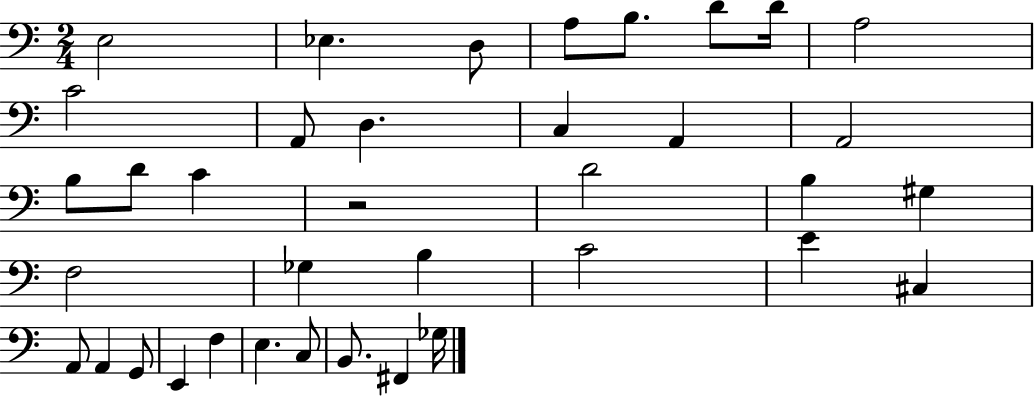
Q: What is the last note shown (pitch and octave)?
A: Gb3